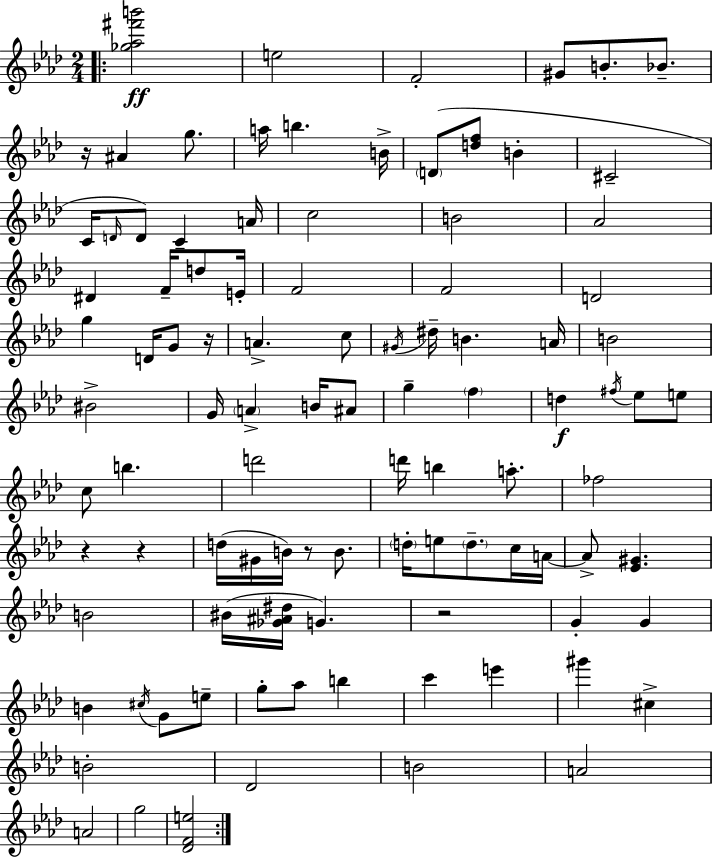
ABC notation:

X:1
T:
M:2/4
L:1/8
K:Ab
|: !ff![_ga^f'=b']4 | =e4 | .F4 | ^G .=B3/2 !tenuto!_B3/2 |
z/2 ^A2 g3/2 | =a/2 =b3 !accent!=B/2 | (=D [=df] .=B2 | !tenuto!^C4 |
C/2 {=D/2} =D) !tenuto!C2 =A/2 | c4 | =B4 | A4 |
^D2 !tenuto!F/2 =d .=E/2 | F4 | F4 | =D4 |
g2 =D/2 G z/2 | !accent!=A3 c | {/^G/2} !tenuto!^d/2 =B3 =A/2 | =B4 |
!accent!^B4 | G/2 !accent!=A2 =B/2 ^A | !tenuto!g2 f2 | !f!=d2 {/^f/2} e =e |
c =b3 | =d'4 | =d'/2 =b2 .=a3/2 | _f4 |
z2 z2 | (=d/2 ^G/2 =B/2) z =B3/2 | .=d/2 =e !tenuto!=d3/2 c/2 =A/2- | !accent!=A [E^G]3 |
=B4 | (^B/2 [_G^A^d]/2 =G3) | z4 | .G2 G2 |
=B2 {/^c/2} G !tenuto!=e | .g a =b2 | c'2 =e'2 | ^g'2 !accent!^c2 |
.=B4 | D4 | =B4 | =A4 |
=A4 | g4 | [DF=e]4 :|